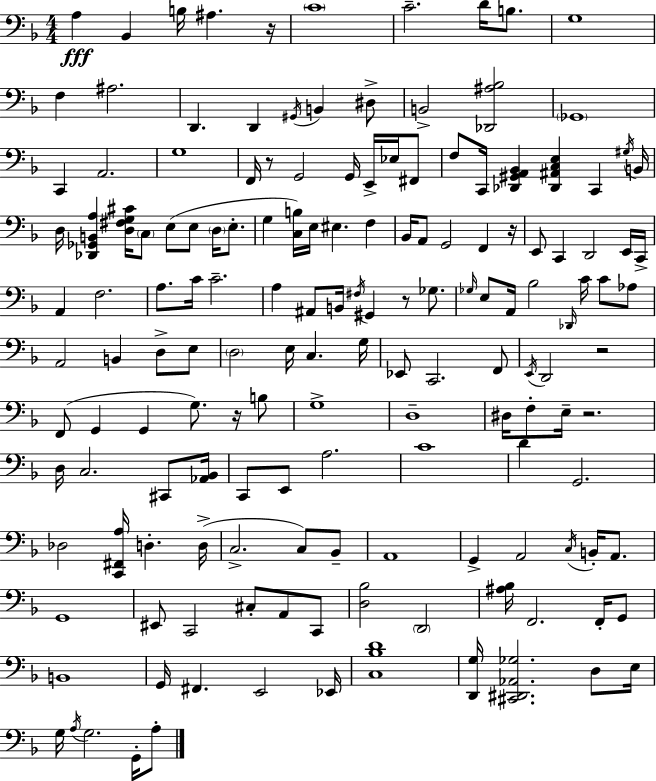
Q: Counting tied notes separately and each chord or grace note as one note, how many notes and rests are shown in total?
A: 156